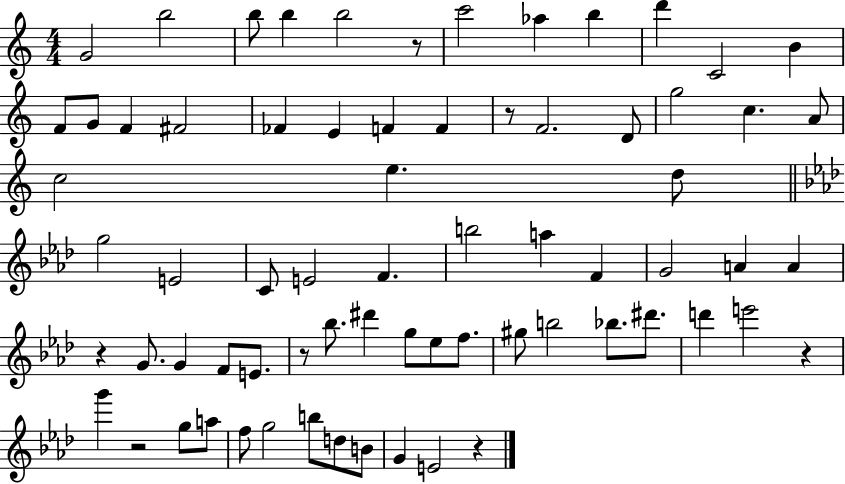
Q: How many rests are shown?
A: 7